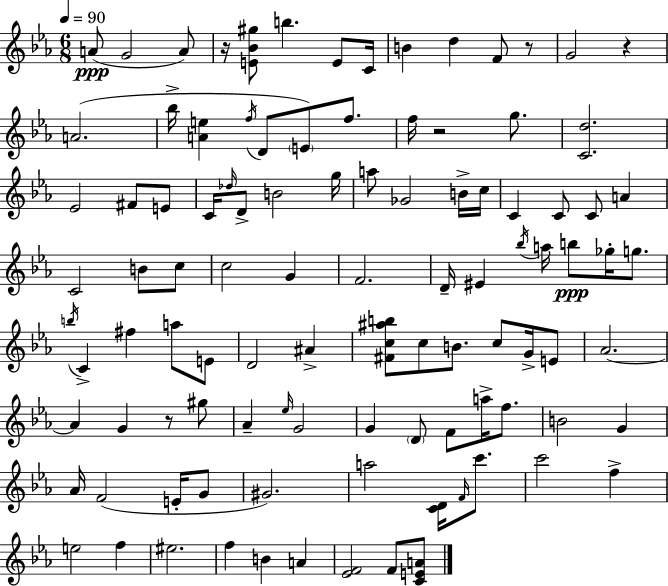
{
  \clef treble
  \numericTimeSignature
  \time 6/8
  \key ees \major
  \tempo 4 = 90
  a'8(\ppp g'2 a'8) | r16 <e' bes' gis''>8 b''4. e'8 c'16 | b'4 d''4 f'8 r8 | g'2 r4 | \break a'2.( | bes''16-> <a' e''>4 \acciaccatura { f''16 } d'8 \parenthesize e'8) f''8. | f''16 r2 g''8. | <c' d''>2. | \break ees'2 fis'8 e'8 | c'16 \grace { des''16 } d'8-> b'2 g''16 | a''8 ges'2 b'16-> c''16 | c'4 c'8 c'8 a'4 | \break c'2 b'8 c''8 | c''2 g'4 | f'2. | d'16-- eis'4 \acciaccatura { bes''16 } a''16 b''8\ppp ges''16-. g''8. | \break \acciaccatura { b''16 } c'4-> fis''4 a''8 e'8 | d'2 ais'4-> | <fis' c'' ais'' b''>8 c''8 b'8. c''8 g'16-> e'8 | aes'2.~ | \break aes'4 g'4 r8 gis''8 | aes'4-- \grace { ees''16 } g'2 | g'4 \parenthesize d'8 f'8 a''16-> f''8. | b'2 g'4 | \break aes'16 f'2( e'16-. g'8 | gis'2.) | a''2 <c' d'>16 \grace { f'16 } c'''8. | c'''2 f''4-> | \break e''2 f''4 | eis''2. | f''4 b'4 a'4 | <ees' f'>2 f'8 <c' e' a'>8 | \break \bar "|."
}